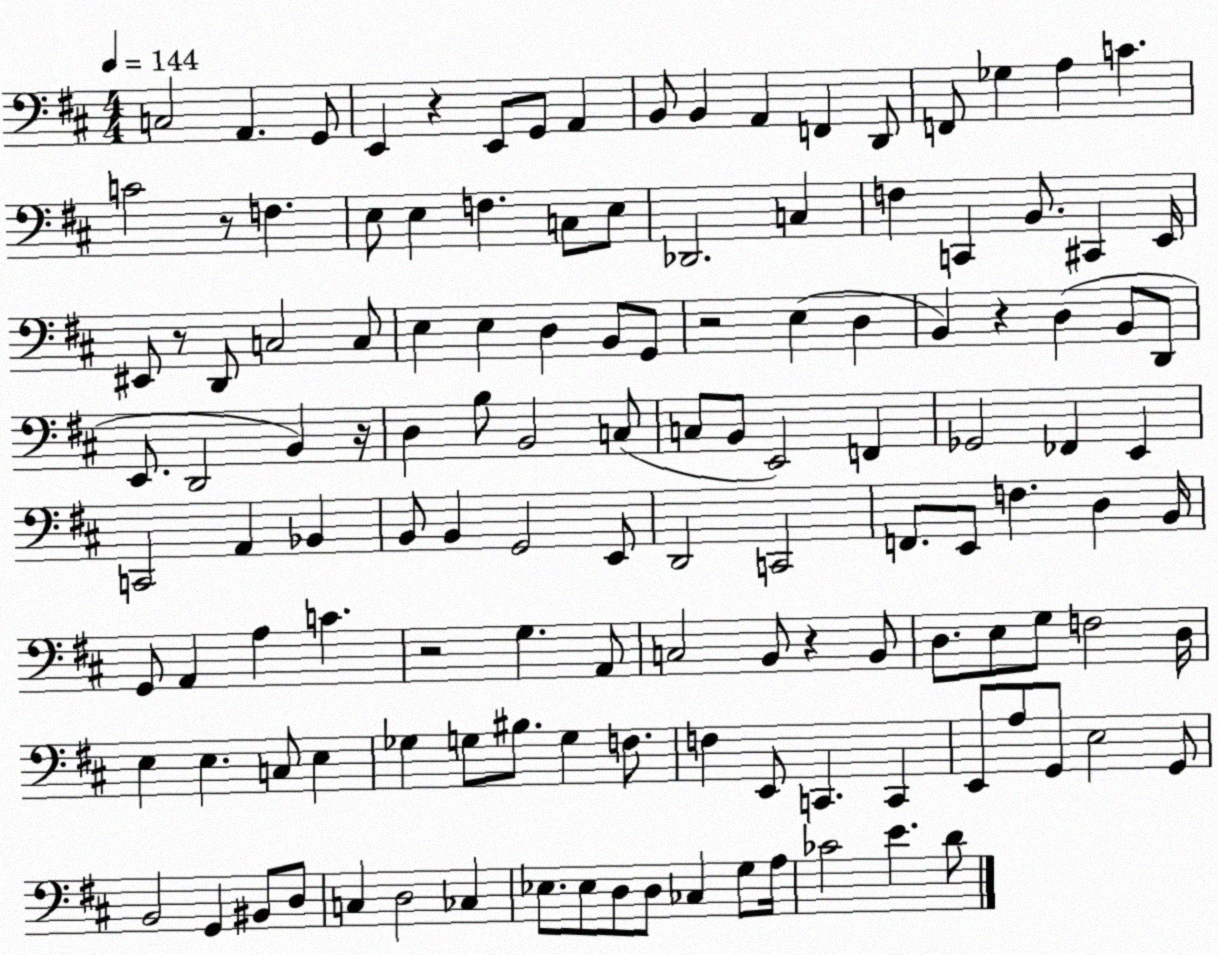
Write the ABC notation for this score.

X:1
T:
M:4/4
L:1/8
Q:1/4=144
K:D clef=bass
=C,4 A,,3 G,, | E,,2 z2 E,, G,, A,,2 | B,, B,,2 A,,2 =F,,2 D,, | =F,, _G,2 A,2 =C3 |
=C4 z =F,3 | E, E,2 =F,3 =C, E, | _D,,6 =C,2 | =F,2 =C,,2 B,,3/2 ^C,,2 E,,/2 |
^E,, z D,, =C,4 =C, | E,2 E,2 D,2 B,, G,, | z4 (E,2 D,2 | B,,2) z2 (D,2 B,, D,, |
E,,3/2 D,,4 B,,2) z/2 | D,2 B, B,,4 (=C, | =C, B,, E,,4) =F,,2 | _G,,4 _F,,2 E,,2 |
=C,,4 A,,2 _B,,2 | B,, B,,2 G,,4 E,, | D,,4 =C,,4 | =F,,3/2 E,, =F,3 D,2 B,,/2 |
G,, A,,2 A,2 =C3 | z4 G,3 A,, | =C,4 B,, z2 B,, | D,3/2 E, G, =F,4 D,/2 |
E,2 E,3 =C, E,2 | _G,2 =G, ^B,3/2 =G,2 =F,3/2 | =F,2 E,, =C,,3 =C,,2 | E,, A, G,, E,4 G,, |
B,,4 G,,2 ^B,, D, | =C,2 D,4 _C,2 | _E,3/2 _E, D, D, _C,2 G, A,/2 | _C4 E3 D |]